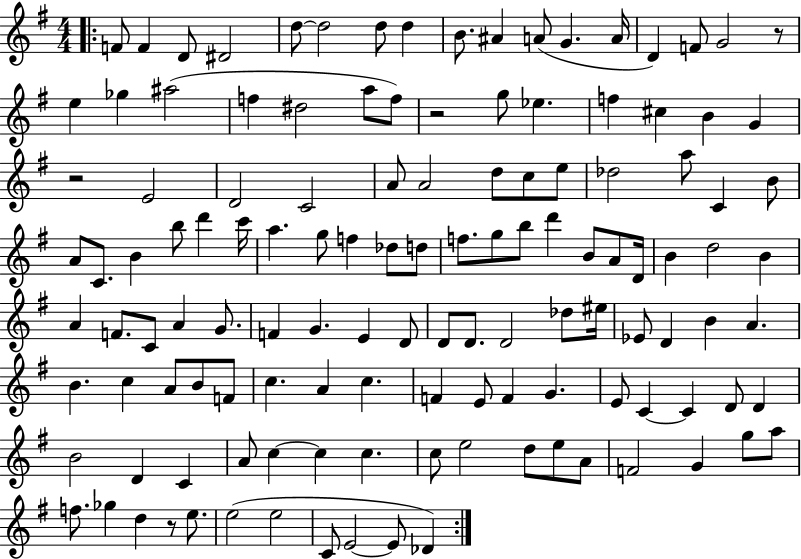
F4/e F4/q D4/e D#4/h D5/e D5/h D5/e D5/q B4/e. A#4/q A4/e G4/q. A4/s D4/q F4/e G4/h R/e E5/q Gb5/q A#5/h F5/q D#5/h A5/e F5/e R/h G5/e Eb5/q. F5/q C#5/q B4/q G4/q R/h E4/h D4/h C4/h A4/e A4/h D5/e C5/e E5/e Db5/h A5/e C4/q B4/e A4/e C4/e. B4/q B5/e D6/q C6/s A5/q. G5/e F5/q Db5/e D5/e F5/e. G5/e B5/e D6/q B4/e A4/e D4/s B4/q D5/h B4/q A4/q F4/e. C4/e A4/q G4/e. F4/q G4/q. E4/q D4/e D4/e D4/e. D4/h Db5/e E#5/s Eb4/e D4/q B4/q A4/q. B4/q. C5/q A4/e B4/e F4/e C5/q. A4/q C5/q. F4/q E4/e F4/q G4/q. E4/e C4/q C4/q D4/e D4/q B4/h D4/q C4/q A4/e C5/q C5/q C5/q. C5/e E5/h D5/e E5/e A4/e F4/h G4/q G5/e A5/e F5/e. Gb5/q D5/q R/e E5/e. E5/h E5/h C4/e E4/h E4/e Db4/q